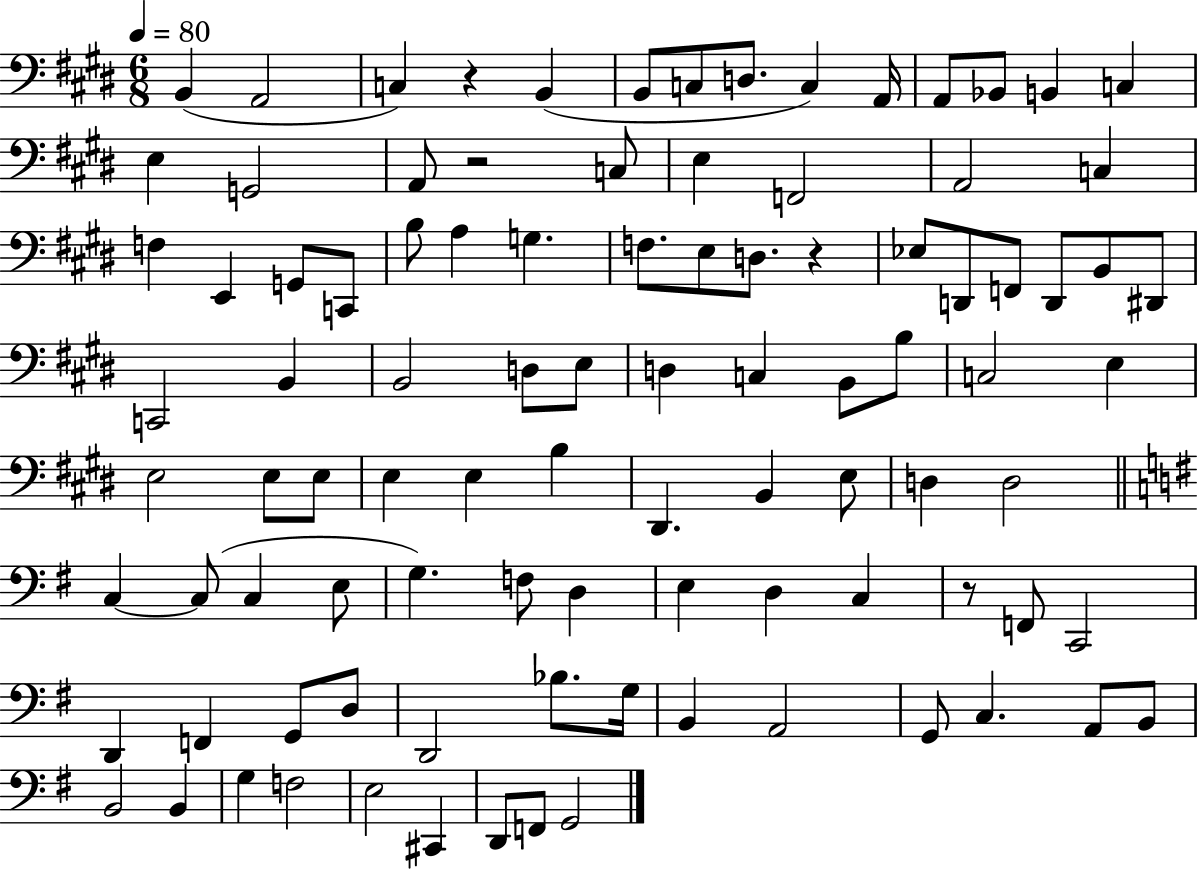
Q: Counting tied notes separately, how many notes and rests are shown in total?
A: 97